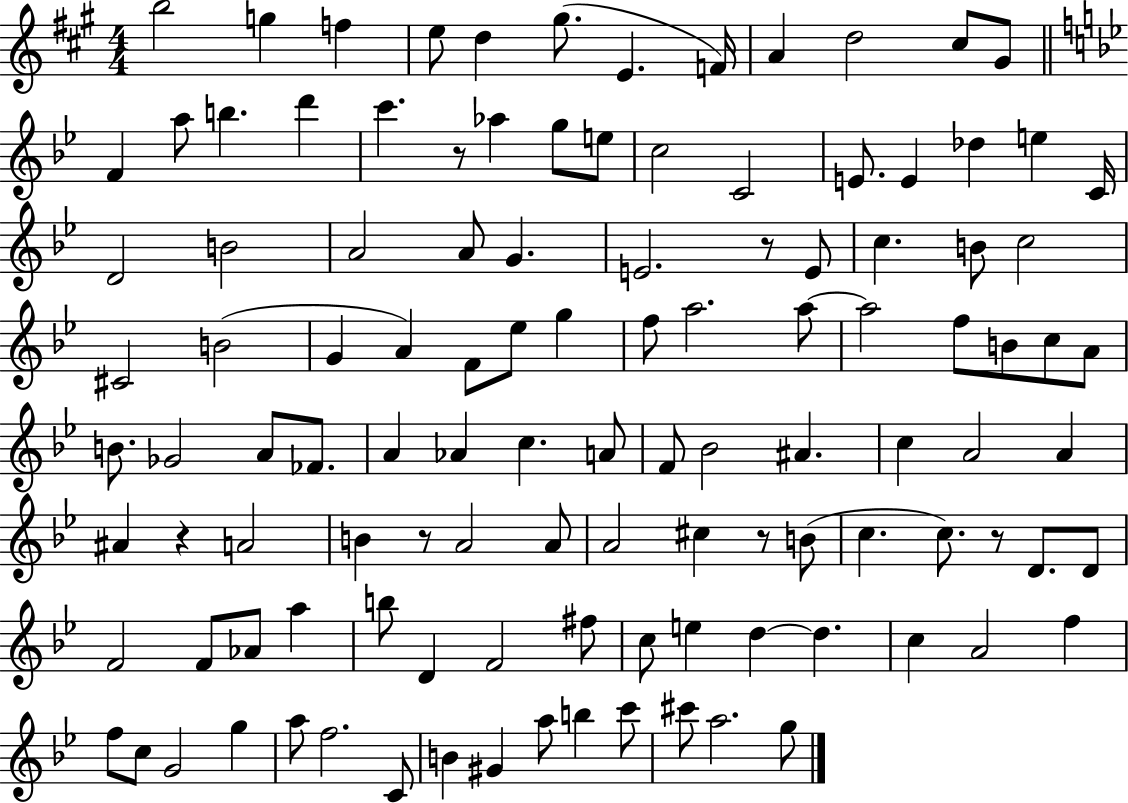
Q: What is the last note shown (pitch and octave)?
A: G5